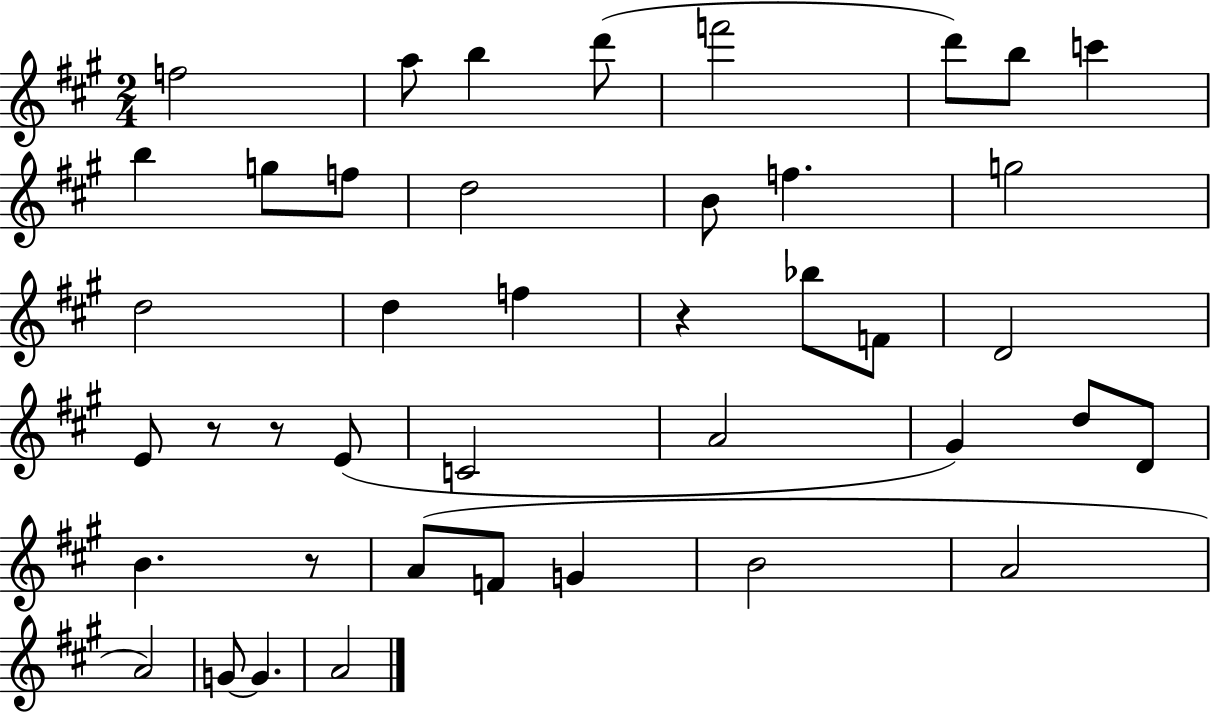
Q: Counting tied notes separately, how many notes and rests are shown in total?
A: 42